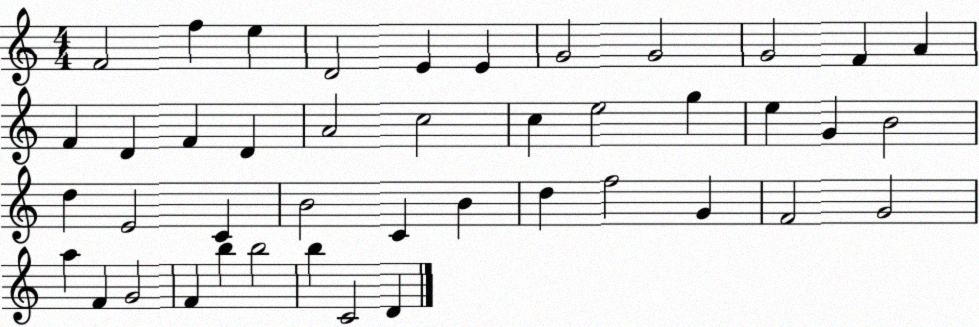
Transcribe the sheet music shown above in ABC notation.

X:1
T:
M:4/4
L:1/8
K:C
F4 f2 e2 | D4 E2 E2 | G4 G4 | G4 F2 A2 |
F2 D2 F2 D2 | A4 c4 | c2 e4 g2 | e2 G2 B4 |
d2 E4 C2 | B4 C2 B2 | d2 f4 G2 | F4 G4 |
a2 F2 G4 | F2 b2 b4 | b2 C4 D2 |]